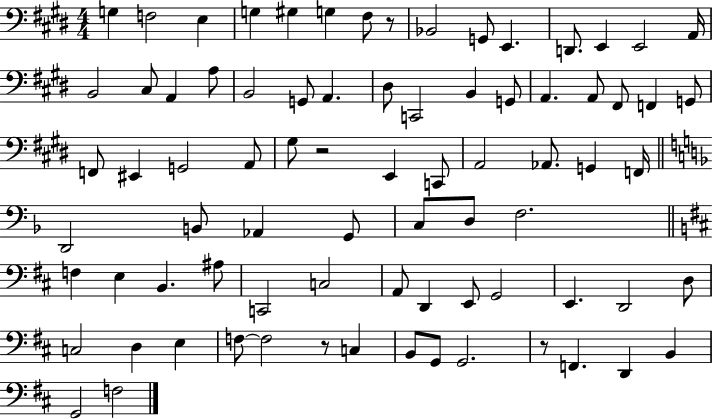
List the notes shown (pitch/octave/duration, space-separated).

G3/q F3/h E3/q G3/q G#3/q G3/q F#3/e R/e Bb2/h G2/e E2/q. D2/e. E2/q E2/h A2/s B2/h C#3/e A2/q A3/e B2/h G2/e A2/q. D#3/e C2/h B2/q G2/e A2/q. A2/e F#2/e F2/q G2/e F2/e E#2/q G2/h A2/e G#3/e R/h E2/q C2/e A2/h Ab2/e. G2/q F2/s D2/h B2/e Ab2/q G2/e C3/e D3/e F3/h. F3/q E3/q B2/q. A#3/e C2/h C3/h A2/e D2/q E2/e G2/h E2/q. D2/h D3/e C3/h D3/q E3/q F3/e F3/h R/e C3/q B2/e G2/e G2/h. R/e F2/q. D2/q B2/q G2/h F3/h